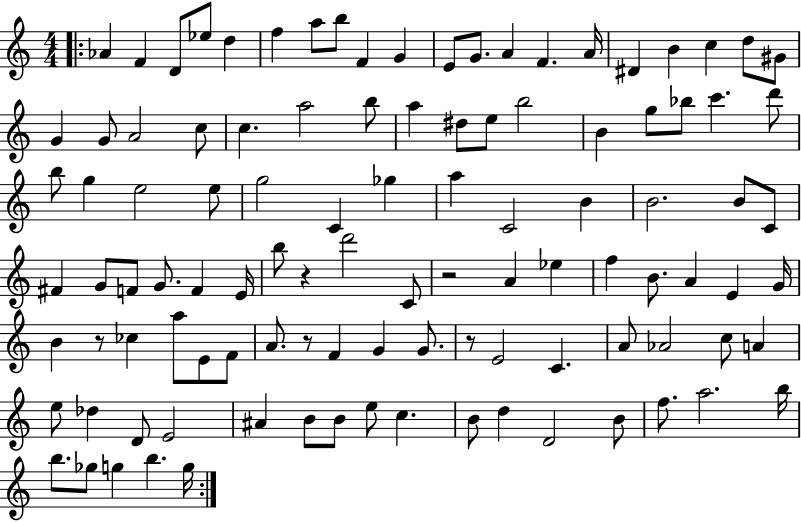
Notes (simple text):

Ab4/q F4/q D4/e Eb5/e D5/q F5/q A5/e B5/e F4/q G4/q E4/e G4/e. A4/q F4/q. A4/s D#4/q B4/q C5/q D5/e G#4/e G4/q G4/e A4/h C5/e C5/q. A5/h B5/e A5/q D#5/e E5/e B5/h B4/q G5/e Bb5/e C6/q. D6/e B5/e G5/q E5/h E5/e G5/h C4/q Gb5/q A5/q C4/h B4/q B4/h. B4/e C4/e F#4/q G4/e F4/e G4/e. F4/q E4/s B5/e R/q D6/h C4/e R/h A4/q Eb5/q F5/q B4/e. A4/q E4/q G4/s B4/q R/e Cb5/q A5/e E4/e F4/e A4/e. R/e F4/q G4/q G4/e. R/e E4/h C4/q. A4/e Ab4/h C5/e A4/q E5/e Db5/q D4/e E4/h A#4/q B4/e B4/e E5/e C5/q. B4/e D5/q D4/h B4/e F5/e. A5/h. B5/s B5/e. Gb5/e G5/q B5/q. G5/s